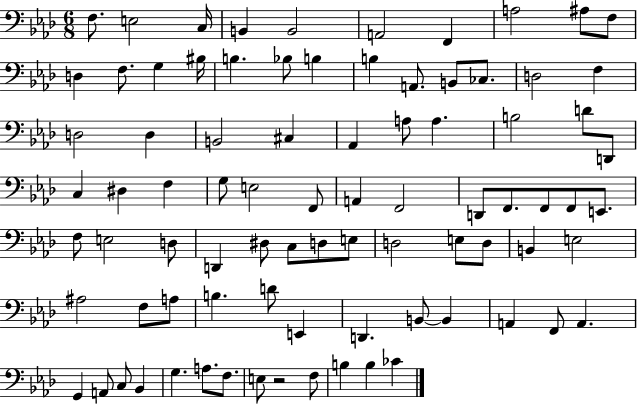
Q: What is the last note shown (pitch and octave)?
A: Cb4